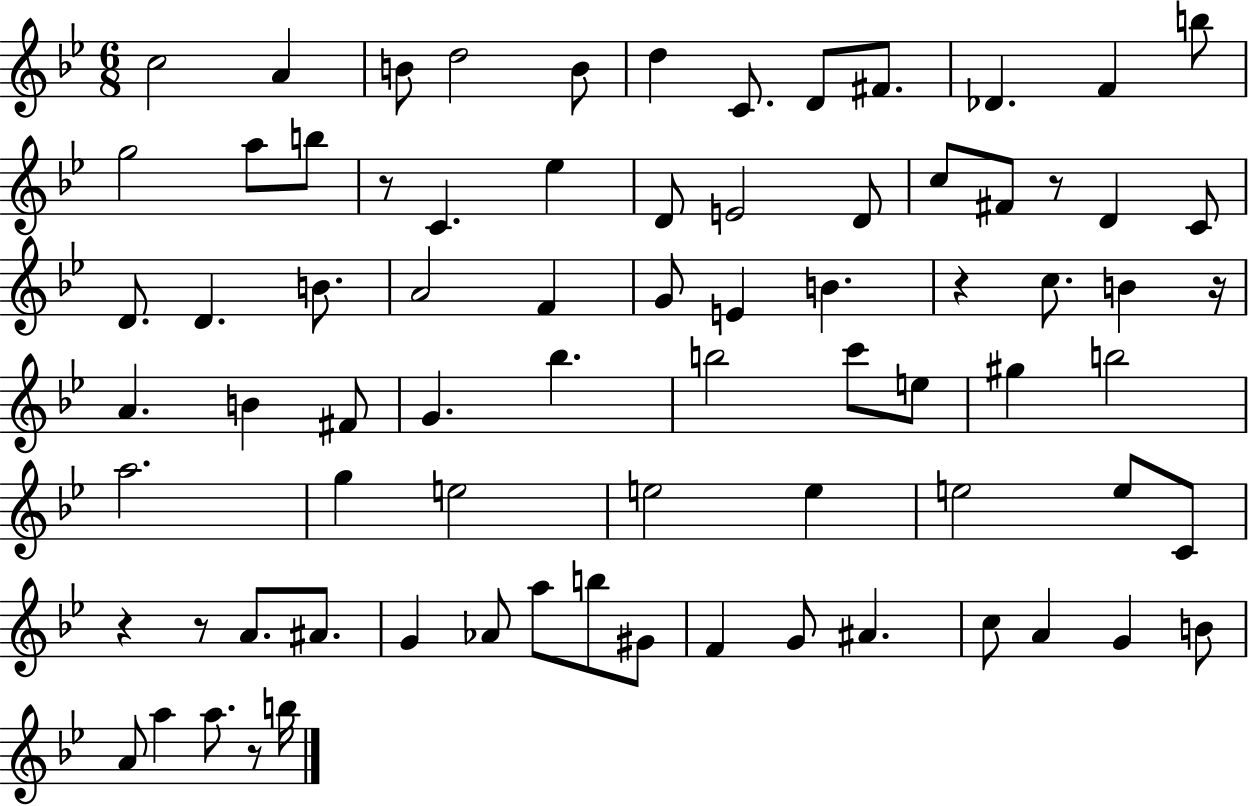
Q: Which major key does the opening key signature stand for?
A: Bb major